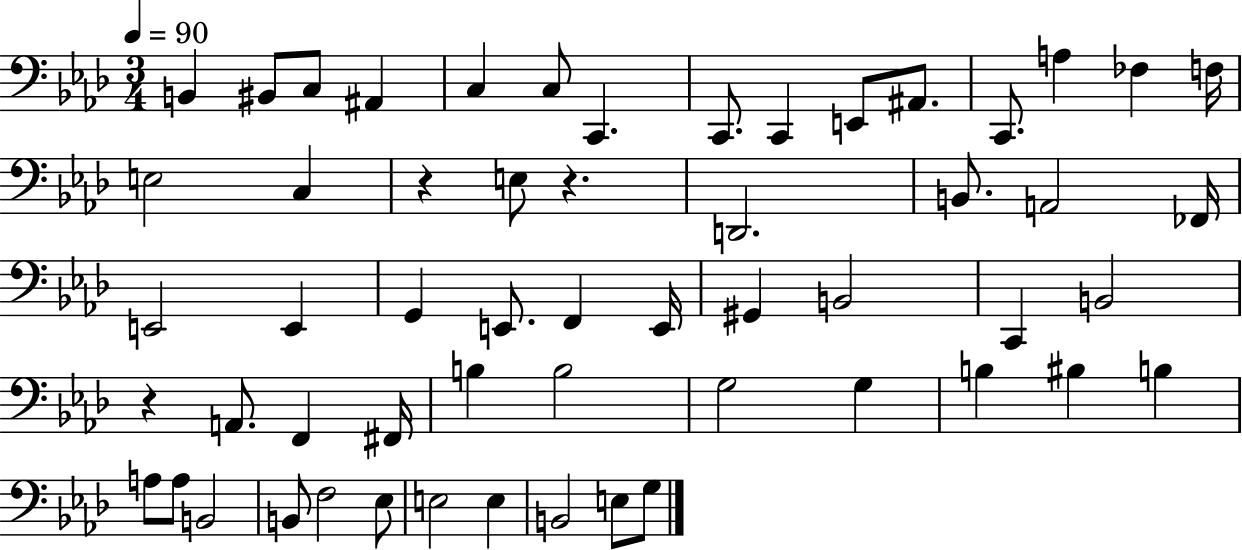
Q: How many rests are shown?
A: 3